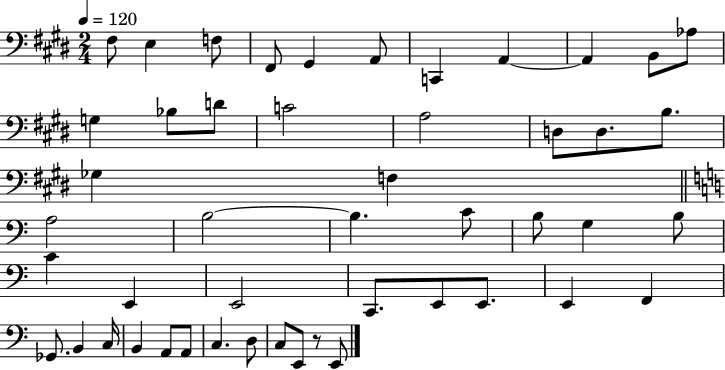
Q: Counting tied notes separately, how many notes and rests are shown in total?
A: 48